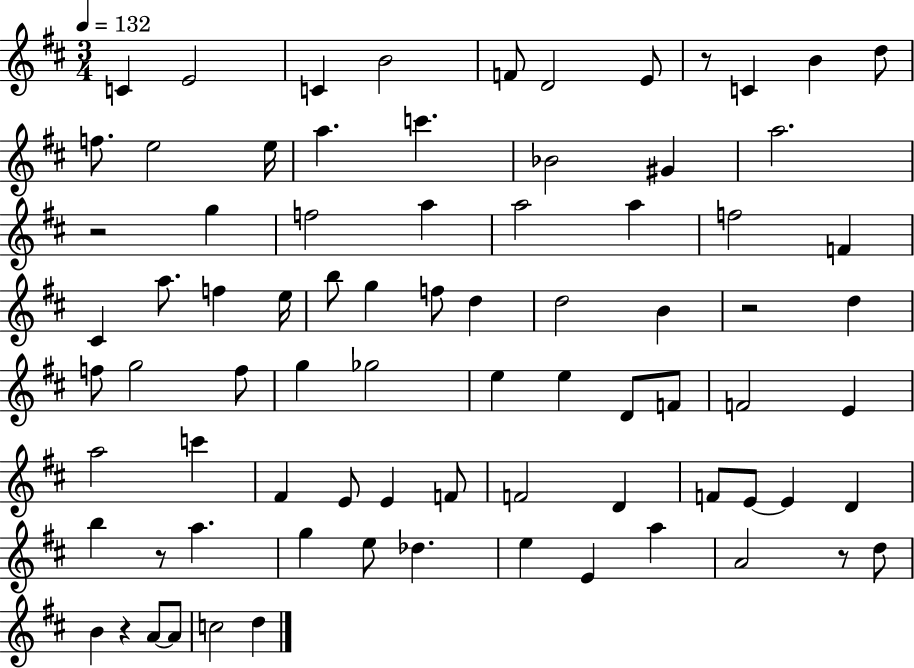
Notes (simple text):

C4/q E4/h C4/q B4/h F4/e D4/h E4/e R/e C4/q B4/q D5/e F5/e. E5/h E5/s A5/q. C6/q. Bb4/h G#4/q A5/h. R/h G5/q F5/h A5/q A5/h A5/q F5/h F4/q C#4/q A5/e. F5/q E5/s B5/e G5/q F5/e D5/q D5/h B4/q R/h D5/q F5/e G5/h F5/e G5/q Gb5/h E5/q E5/q D4/e F4/e F4/h E4/q A5/h C6/q F#4/q E4/e E4/q F4/e F4/h D4/q F4/e E4/e E4/q D4/q B5/q R/e A5/q. G5/q E5/e Db5/q. E5/q E4/q A5/q A4/h R/e D5/e B4/q R/q A4/e A4/e C5/h D5/q